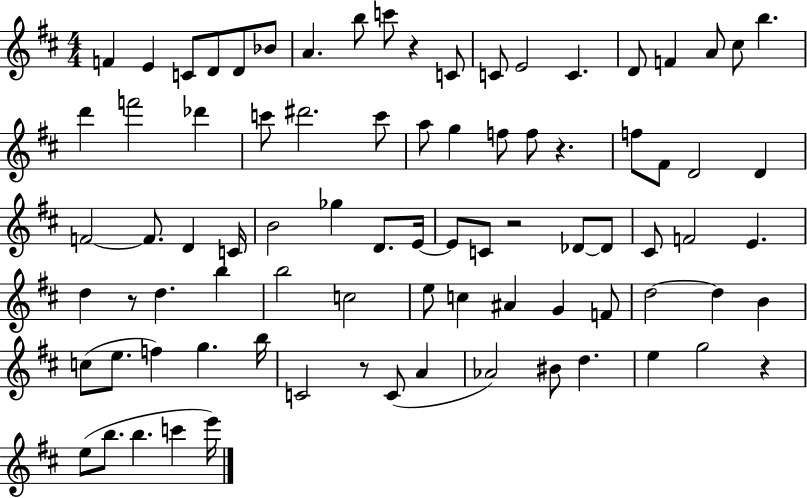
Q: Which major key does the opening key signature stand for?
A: D major